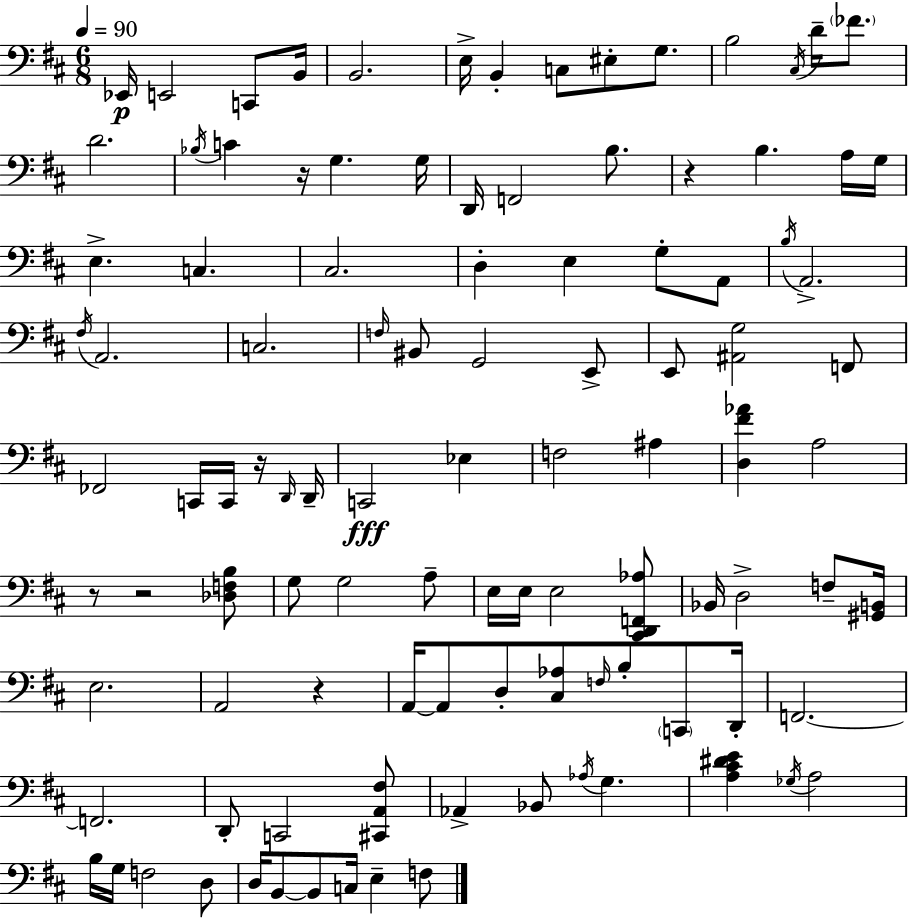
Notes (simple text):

Eb2/s E2/h C2/e B2/s B2/h. E3/s B2/q C3/e E#3/e G3/e. B3/h {C#3/s} D4/s Fb4/e. D4/h. {Bb3/s} C4/q R/s G3/q. G3/s D2/s F2/h B3/e. R/q B3/q. A3/s G3/s E3/q. C3/q. C#3/h. D3/q E3/q G3/e A2/e {B3/s} A2/h. {F#3/s} A2/h. C3/h. {F3/s} B#2/e G2/h E2/e E2/e [A#2,G3]/h F2/e Fb2/h C2/s C2/s R/s {D2/s} D2/s C2/h Eb3/q F3/h A#3/q [D3,F#4,Ab4]/q A3/h R/e R/h [Db3,F3,B3]/e G3/e G3/h A3/e E3/s E3/s E3/h [C#2,D2,F2,Ab3]/e Bb2/s D3/h F3/e [G#2,B2]/s E3/h. A2/h R/q A2/s A2/e D3/e [C#3,Ab3]/e {F3/s} B3/e C2/e D2/s F2/h. F2/h. D2/e C2/h [C#2,A2,F#3]/e Ab2/q Bb2/e {Ab3/s} G3/q. [A3,C#4,D#4,E4]/q {Gb3/s} A3/h B3/s G3/s F3/h D3/e D3/s B2/e B2/e C3/s E3/q F3/e